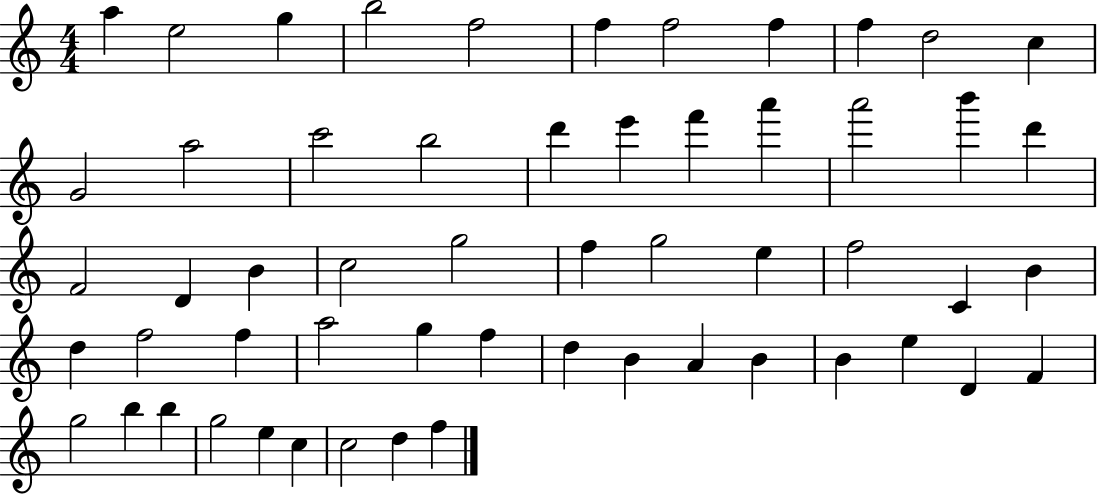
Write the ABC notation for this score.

X:1
T:
M:4/4
L:1/8
K:C
a2 e4 g2 | b4 f4 | f2 f4 f2 | f2 d4 c2 |
G4 a4 | c'4 b4 | d'2 e'2 f'2 a'2 | a'4 b'2 d'2 |
F4 D2 B2 | c4 g4 | f2 g4 e2 | f4 C2 B2 |
d2 f4 f2 | a4 g2 f2 | d2 B2 A2 B2 | B2 e2 D2 F2 |
g4 b2 b2 | g4 e2 c2 | c4 d2 f2 |]